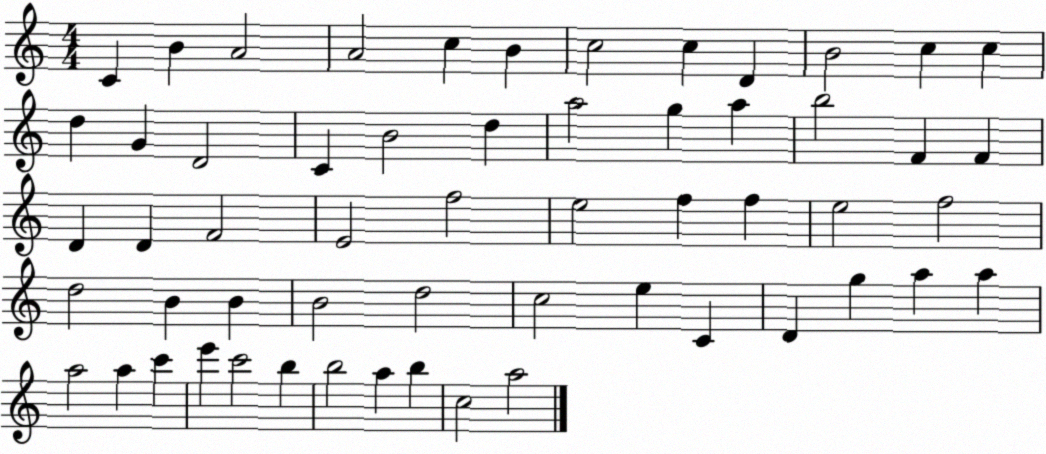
X:1
T:
M:4/4
L:1/8
K:C
C2 B2 A4 | A4 c2 B2 | c4 c2 D2 | B4 c2 c2 |
d2 G2 D4 | C2 B4 d2 | a4 g2 a2 | b4 F2 F2 |
D2 D2 F4 | E4 f4 | e4 f2 f2 | e4 f4 |
d4 B2 B2 | B4 d4 | c4 e2 C2 | D2 g2 a2 a2 |
a4 a2 c'2 | e'2 c'4 b2 | b4 a2 b2 | c4 a4 |]